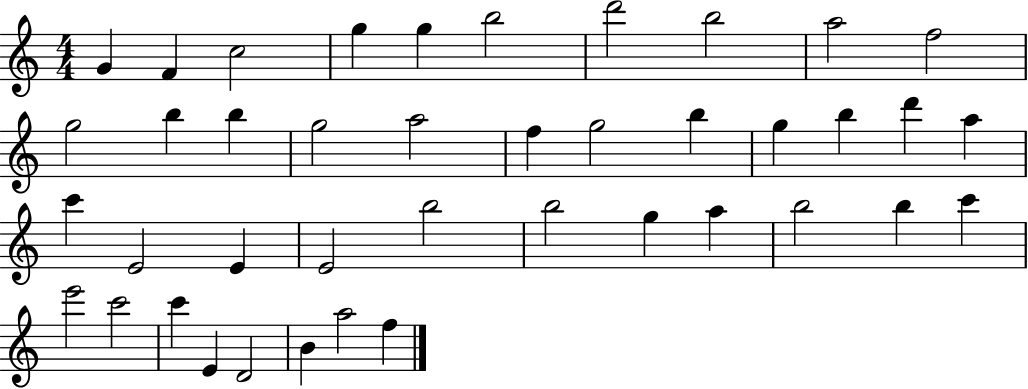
X:1
T:
M:4/4
L:1/8
K:C
G2 F2 c4 | g2 g2 b4 | d'4 b4 | a4 f4 |
g4 b2 b2 | g4 a4 | f2 g4 b2 | g2 b2 d'2 a2 |
c'2 E4 E2 | E4 b4 | b4 g2 a2 | b4 b2 c'2 |
e'4 c'4 | c'2 E2 D4 | B2 a4 f2 |]